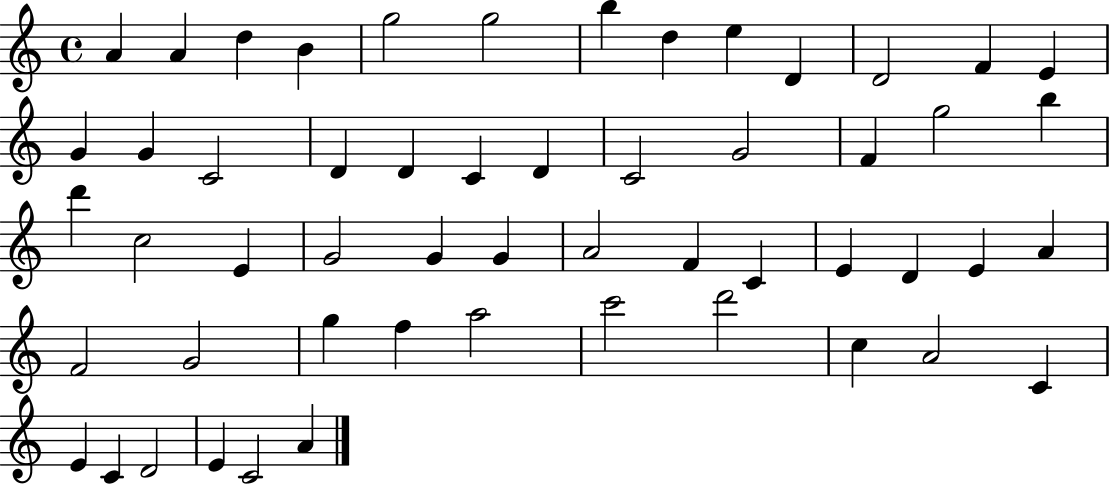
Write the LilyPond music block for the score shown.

{
  \clef treble
  \time 4/4
  \defaultTimeSignature
  \key c \major
  a'4 a'4 d''4 b'4 | g''2 g''2 | b''4 d''4 e''4 d'4 | d'2 f'4 e'4 | \break g'4 g'4 c'2 | d'4 d'4 c'4 d'4 | c'2 g'2 | f'4 g''2 b''4 | \break d'''4 c''2 e'4 | g'2 g'4 g'4 | a'2 f'4 c'4 | e'4 d'4 e'4 a'4 | \break f'2 g'2 | g''4 f''4 a''2 | c'''2 d'''2 | c''4 a'2 c'4 | \break e'4 c'4 d'2 | e'4 c'2 a'4 | \bar "|."
}